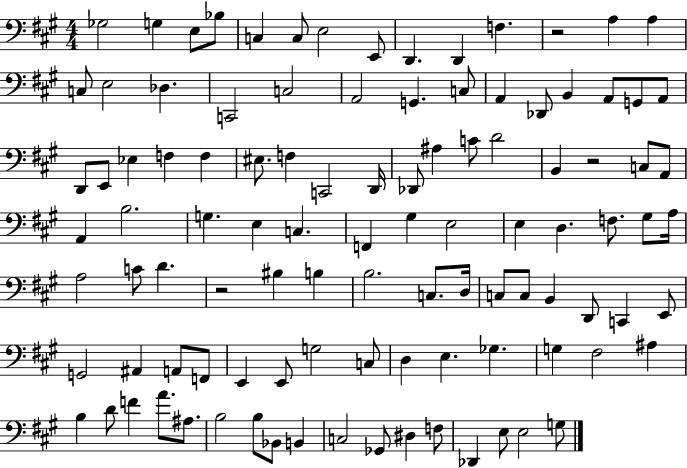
X:1
T:
M:4/4
L:1/8
K:A clef=bass
_G,4 =G,2 E, _B, | =C,2 =C, E,4 E,, | D,,3 D,,2 =F,3 | z4 A,2 A,2 |
=C, E,4 _D,3 | =C,,4 =C,4 | A,,4 =G,,3 =C, | A,,2 _D,, B,,2 A,, =G,, A,, |
D,, E,, _E,2 =F,2 =F,2 | ^E,3/2 =F,2 =C,,4 D,,/2 | _D,, ^A,2 =C =D4 | B,,2 z4 =C, A,, |
A,,2 B,6 | =G,3 E,2 =C,3 | =F,,2 G,2 E,4 | E,2 D,3 =F,3/2 G, A,/2 |
A,4 =C D3 | z4 ^B,2 =B,2 | B,6 =C,3/2 D,/2 | =C, =C, B,,2 D,, =C,,2 E,, |
=G,,4 ^A,,2 =A,, =F,, | E,,2 E,, =G,4 =C, | D,2 E,3 _G,3 | =G,2 F,4 ^A,2 |
B,2 D =F2 A3/2 ^A,3/2 | B,4 B, _B,, =B,,2 | =C,4 _G,, ^D,2 =F, | _D,,2 E, E,4 =G, |]